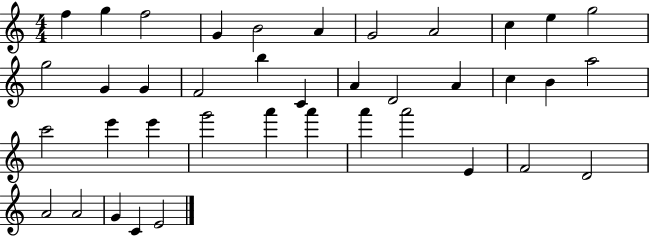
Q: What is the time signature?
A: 4/4